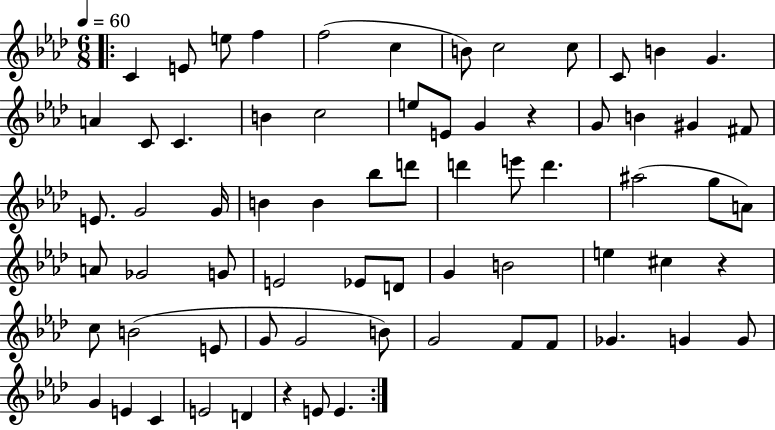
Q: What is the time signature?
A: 6/8